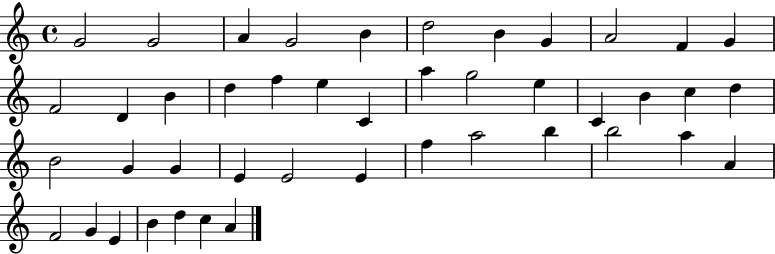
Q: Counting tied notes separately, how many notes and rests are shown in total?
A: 44